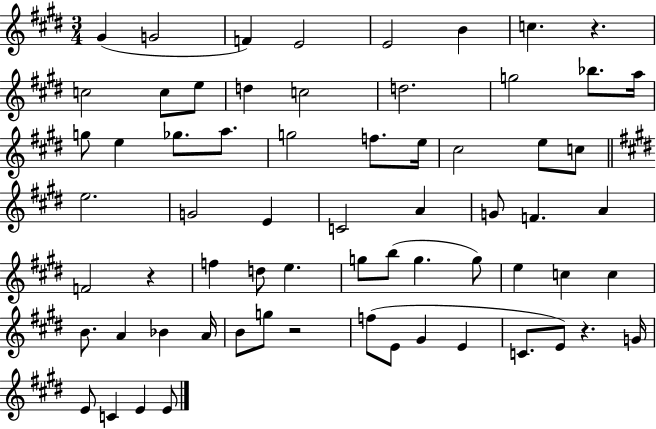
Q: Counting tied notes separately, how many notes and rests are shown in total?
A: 66